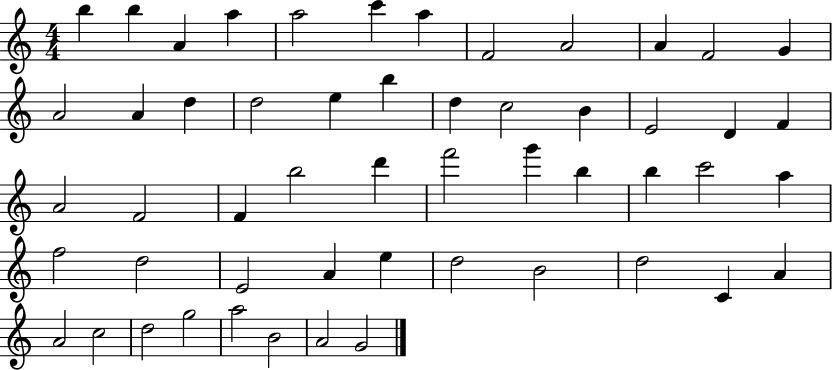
B5/q B5/q A4/q A5/q A5/h C6/q A5/q F4/h A4/h A4/q F4/h G4/q A4/h A4/q D5/q D5/h E5/q B5/q D5/q C5/h B4/q E4/h D4/q F4/q A4/h F4/h F4/q B5/h D6/q F6/h G6/q B5/q B5/q C6/h A5/q F5/h D5/h E4/h A4/q E5/q D5/h B4/h D5/h C4/q A4/q A4/h C5/h D5/h G5/h A5/h B4/h A4/h G4/h